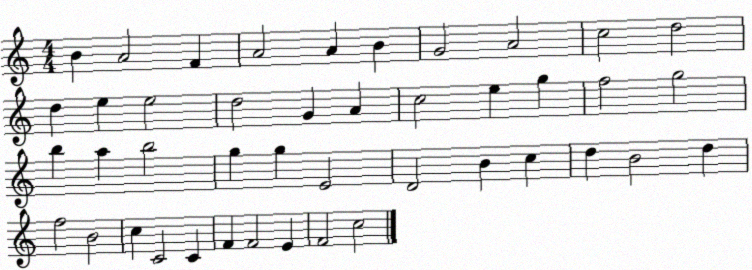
X:1
T:
M:4/4
L:1/8
K:C
B2 A4 F2 | A4 A2 B2 | G4 A4 | c4 d4 |
d2 e2 e4 | d4 G2 A2 | c4 e2 g2 | f4 g4 |
b2 a2 b4 | g2 g2 E4 | D4 B2 c2 | d2 B4 d2 |
f4 B4 | c2 C4 C2 | F2 F4 E2 | F4 c4 |]